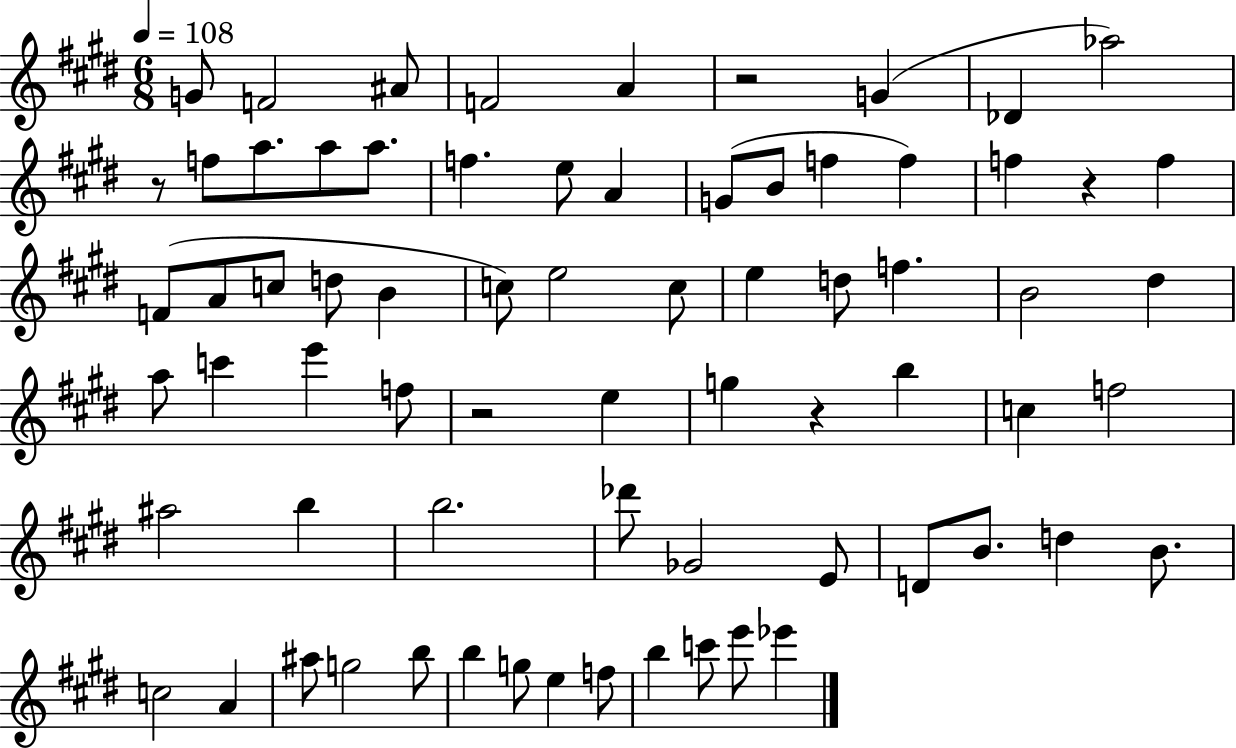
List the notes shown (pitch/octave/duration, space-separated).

G4/e F4/h A#4/e F4/h A4/q R/h G4/q Db4/q Ab5/h R/e F5/e A5/e. A5/e A5/e. F5/q. E5/e A4/q G4/e B4/e F5/q F5/q F5/q R/q F5/q F4/e A4/e C5/e D5/e B4/q C5/e E5/h C5/e E5/q D5/e F5/q. B4/h D#5/q A5/e C6/q E6/q F5/e R/h E5/q G5/q R/q B5/q C5/q F5/h A#5/h B5/q B5/h. Db6/e Gb4/h E4/e D4/e B4/e. D5/q B4/e. C5/h A4/q A#5/e G5/h B5/e B5/q G5/e E5/q F5/e B5/q C6/e E6/e Eb6/q